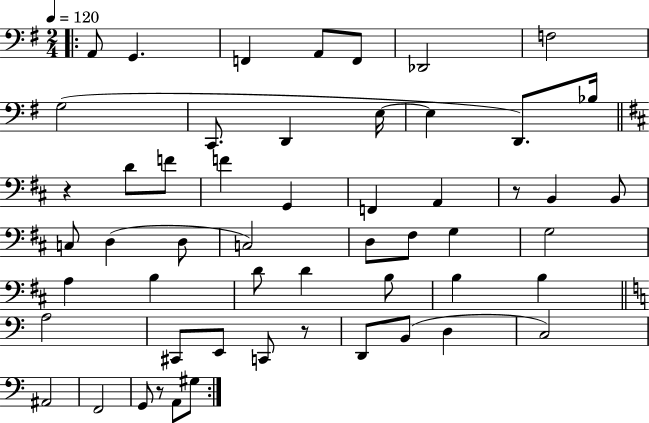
A2/e G2/q. F2/q A2/e F2/e Db2/h F3/h G3/h C2/e. D2/q E3/s E3/q D2/e. Bb3/s R/q D4/e F4/e F4/q G2/q F2/q A2/q R/e B2/q B2/e C3/e D3/q D3/e C3/h D3/e F#3/e G3/q G3/h A3/q B3/q D4/e D4/q B3/e B3/q B3/q A3/h C#2/e E2/e C2/e R/e D2/e B2/e D3/q C3/h A#2/h F2/h G2/e R/e A2/e G#3/e